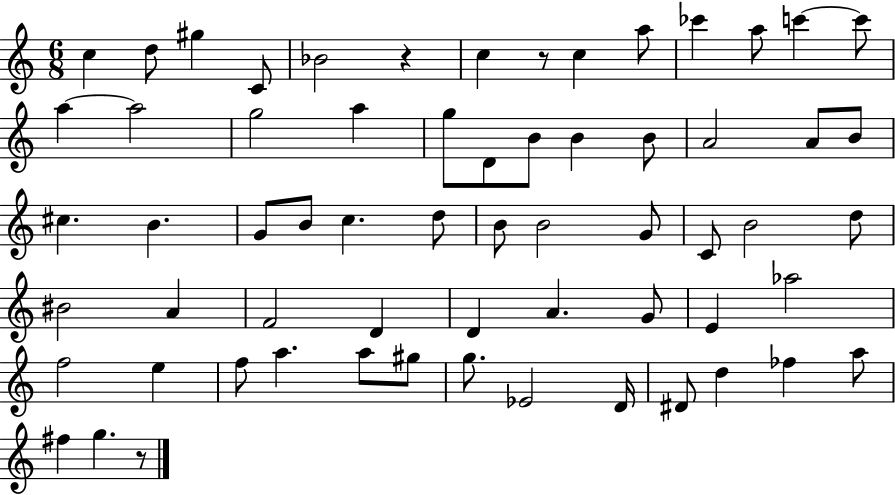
C5/q D5/e G#5/q C4/e Bb4/h R/q C5/q R/e C5/q A5/e Cb6/q A5/e C6/q C6/e A5/q A5/h G5/h A5/q G5/e D4/e B4/e B4/q B4/e A4/h A4/e B4/e C#5/q. B4/q. G4/e B4/e C5/q. D5/e B4/e B4/h G4/e C4/e B4/h D5/e B#4/h A4/q F4/h D4/q D4/q A4/q. G4/e E4/q Ab5/h F5/h E5/q F5/e A5/q. A5/e G#5/e G5/e. Eb4/h D4/s D#4/e D5/q Fb5/q A5/e F#5/q G5/q. R/e